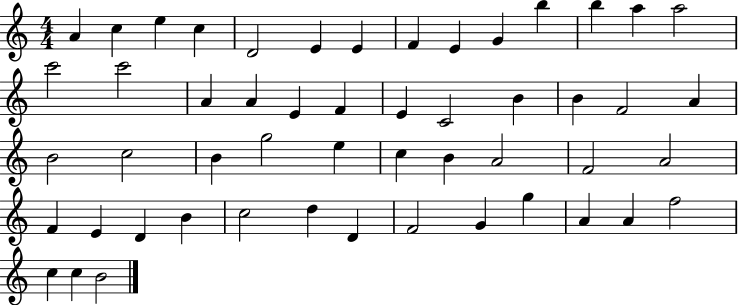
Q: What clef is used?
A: treble